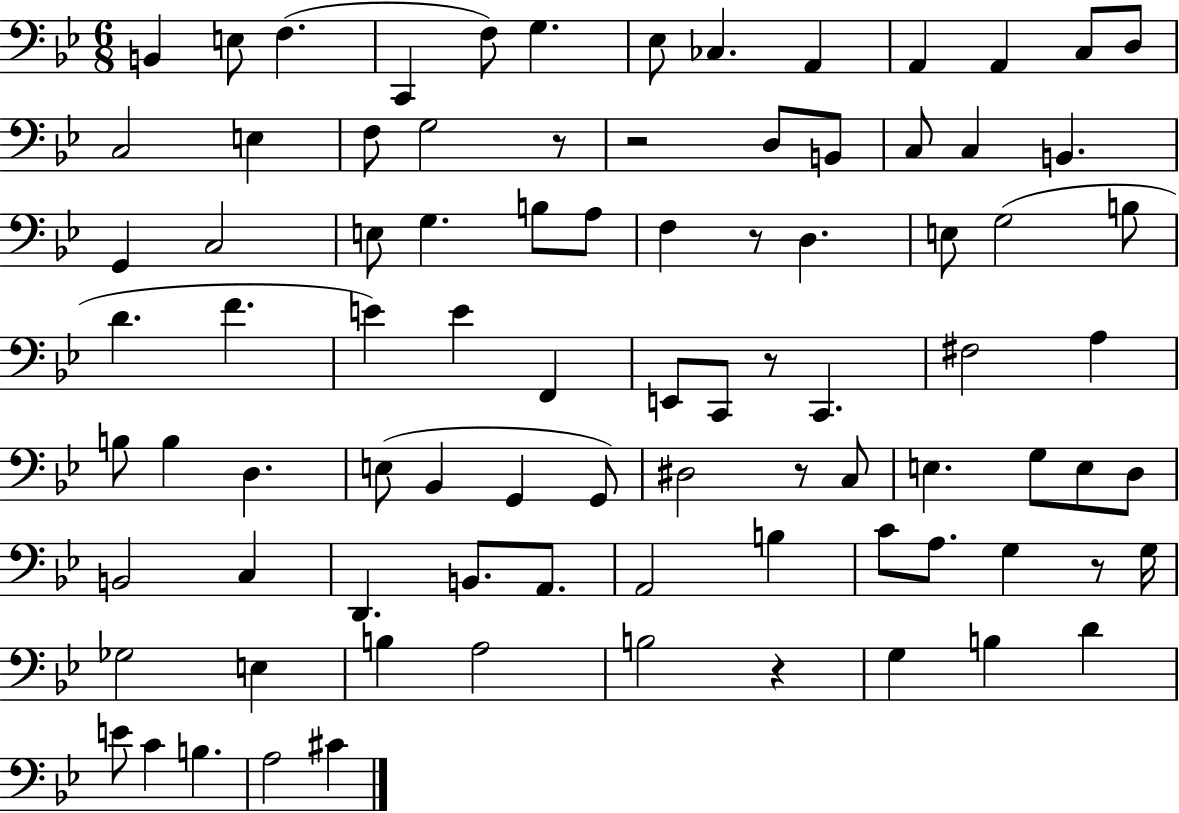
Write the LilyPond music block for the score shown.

{
  \clef bass
  \numericTimeSignature
  \time 6/8
  \key bes \major
  b,4 e8 f4.( | c,4 f8) g4. | ees8 ces4. a,4 | a,4 a,4 c8 d8 | \break c2 e4 | f8 g2 r8 | r2 d8 b,8 | c8 c4 b,4. | \break g,4 c2 | e8 g4. b8 a8 | f4 r8 d4. | e8 g2( b8 | \break d'4. f'4. | e'4) e'4 f,4 | e,8 c,8 r8 c,4. | fis2 a4 | \break b8 b4 d4. | e8( bes,4 g,4 g,8) | dis2 r8 c8 | e4. g8 e8 d8 | \break b,2 c4 | d,4. b,8. a,8. | a,2 b4 | c'8 a8. g4 r8 g16 | \break ges2 e4 | b4 a2 | b2 r4 | g4 b4 d'4 | \break e'8 c'4 b4. | a2 cis'4 | \bar "|."
}